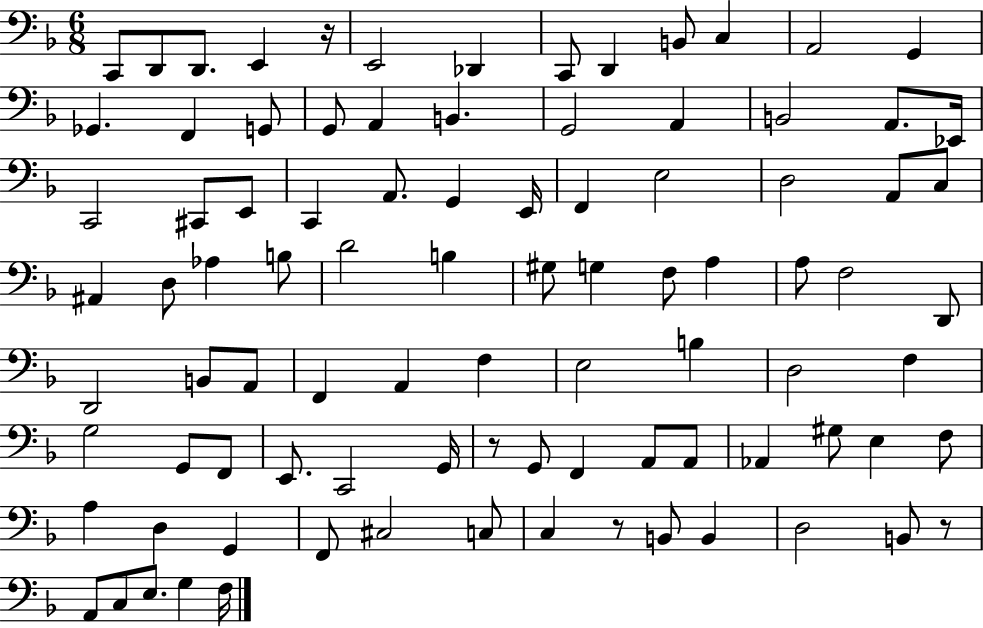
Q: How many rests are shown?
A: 4